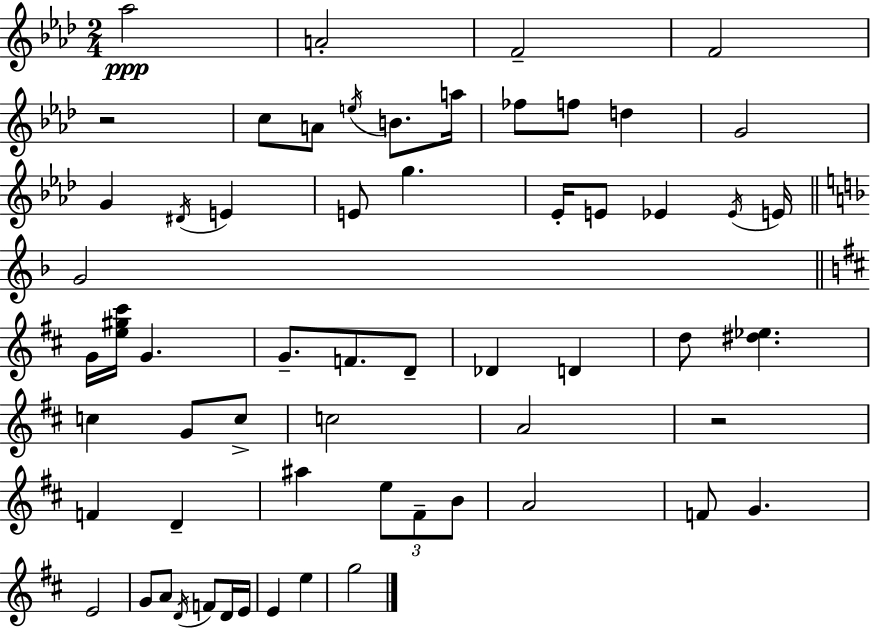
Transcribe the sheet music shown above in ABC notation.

X:1
T:
M:2/4
L:1/8
K:Ab
!ppp!a4 | .=A4 | !tenuto!F4 | F4 |
z4 | c =A {/=e/2} =B3/2 =a/2 | _f =f =d2 | G4 |
G2 {/^D/2} =E2 | =E g3 | .E/2 =E _E2 {/_E/2} =E/2 ||
K:F
G4 ||
K:D
G/2 [e^gc']/2 =G3 | !tenuto!G3/2 =F3/2 !tenuto!D | _D2 =D2 | d [^d_e]3 |
=c2 G !accent!=c | =c4 | A4 | z4 |
=F2 !tenuto!D2 | ^a2 (3e !tenuto!F B | A4 | =F G3 |
E4 | G A {/D/2} =F D/2 E/2 | E2 e2 | g4 |]